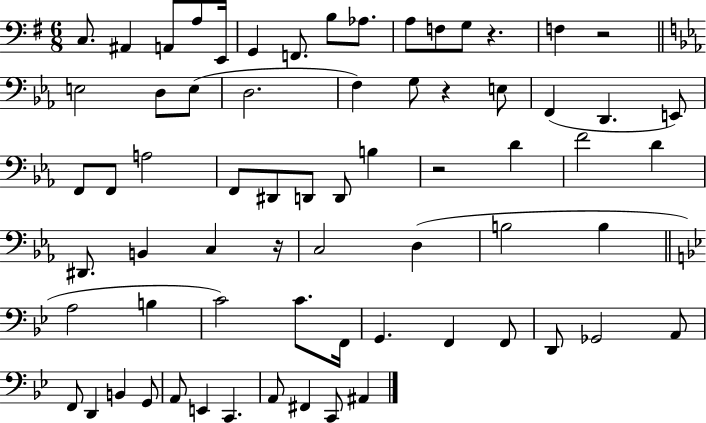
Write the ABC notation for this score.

X:1
T:
M:6/8
L:1/8
K:G clef=bass
C,3/2 ^A,,2 =A,, =A, E,,/2 | G,,2 =F,,3/2 B, _A,3/2 | A, =F, G, z3 | =F,2 z4 ||
K:Eb clef=bass
=E,4 D, (=E, | D,6 | F,2) G, z2 =E, | (F,,2 D,,3 =E,,) |
F,, F,, =A,4 | F,, ^D,, =D,, =D,, =B,2 | z4 D2 | F4 D2 |
^D,,3/2 =B,,2 C,2 z/2 | C,4 (D,2 | =B,4 =B,2 ||
K:Gm clef=bass
A,4 =B,2 | C4) C3/2 F,,/2 | G,,3 F,,2 F,, | D,, _G,,4 A,, |
F,, D,,2 =B,,2 G,, | A,, =E,,2 C,,3 | A,, ^F,,2 C,, ^A,,2 |]